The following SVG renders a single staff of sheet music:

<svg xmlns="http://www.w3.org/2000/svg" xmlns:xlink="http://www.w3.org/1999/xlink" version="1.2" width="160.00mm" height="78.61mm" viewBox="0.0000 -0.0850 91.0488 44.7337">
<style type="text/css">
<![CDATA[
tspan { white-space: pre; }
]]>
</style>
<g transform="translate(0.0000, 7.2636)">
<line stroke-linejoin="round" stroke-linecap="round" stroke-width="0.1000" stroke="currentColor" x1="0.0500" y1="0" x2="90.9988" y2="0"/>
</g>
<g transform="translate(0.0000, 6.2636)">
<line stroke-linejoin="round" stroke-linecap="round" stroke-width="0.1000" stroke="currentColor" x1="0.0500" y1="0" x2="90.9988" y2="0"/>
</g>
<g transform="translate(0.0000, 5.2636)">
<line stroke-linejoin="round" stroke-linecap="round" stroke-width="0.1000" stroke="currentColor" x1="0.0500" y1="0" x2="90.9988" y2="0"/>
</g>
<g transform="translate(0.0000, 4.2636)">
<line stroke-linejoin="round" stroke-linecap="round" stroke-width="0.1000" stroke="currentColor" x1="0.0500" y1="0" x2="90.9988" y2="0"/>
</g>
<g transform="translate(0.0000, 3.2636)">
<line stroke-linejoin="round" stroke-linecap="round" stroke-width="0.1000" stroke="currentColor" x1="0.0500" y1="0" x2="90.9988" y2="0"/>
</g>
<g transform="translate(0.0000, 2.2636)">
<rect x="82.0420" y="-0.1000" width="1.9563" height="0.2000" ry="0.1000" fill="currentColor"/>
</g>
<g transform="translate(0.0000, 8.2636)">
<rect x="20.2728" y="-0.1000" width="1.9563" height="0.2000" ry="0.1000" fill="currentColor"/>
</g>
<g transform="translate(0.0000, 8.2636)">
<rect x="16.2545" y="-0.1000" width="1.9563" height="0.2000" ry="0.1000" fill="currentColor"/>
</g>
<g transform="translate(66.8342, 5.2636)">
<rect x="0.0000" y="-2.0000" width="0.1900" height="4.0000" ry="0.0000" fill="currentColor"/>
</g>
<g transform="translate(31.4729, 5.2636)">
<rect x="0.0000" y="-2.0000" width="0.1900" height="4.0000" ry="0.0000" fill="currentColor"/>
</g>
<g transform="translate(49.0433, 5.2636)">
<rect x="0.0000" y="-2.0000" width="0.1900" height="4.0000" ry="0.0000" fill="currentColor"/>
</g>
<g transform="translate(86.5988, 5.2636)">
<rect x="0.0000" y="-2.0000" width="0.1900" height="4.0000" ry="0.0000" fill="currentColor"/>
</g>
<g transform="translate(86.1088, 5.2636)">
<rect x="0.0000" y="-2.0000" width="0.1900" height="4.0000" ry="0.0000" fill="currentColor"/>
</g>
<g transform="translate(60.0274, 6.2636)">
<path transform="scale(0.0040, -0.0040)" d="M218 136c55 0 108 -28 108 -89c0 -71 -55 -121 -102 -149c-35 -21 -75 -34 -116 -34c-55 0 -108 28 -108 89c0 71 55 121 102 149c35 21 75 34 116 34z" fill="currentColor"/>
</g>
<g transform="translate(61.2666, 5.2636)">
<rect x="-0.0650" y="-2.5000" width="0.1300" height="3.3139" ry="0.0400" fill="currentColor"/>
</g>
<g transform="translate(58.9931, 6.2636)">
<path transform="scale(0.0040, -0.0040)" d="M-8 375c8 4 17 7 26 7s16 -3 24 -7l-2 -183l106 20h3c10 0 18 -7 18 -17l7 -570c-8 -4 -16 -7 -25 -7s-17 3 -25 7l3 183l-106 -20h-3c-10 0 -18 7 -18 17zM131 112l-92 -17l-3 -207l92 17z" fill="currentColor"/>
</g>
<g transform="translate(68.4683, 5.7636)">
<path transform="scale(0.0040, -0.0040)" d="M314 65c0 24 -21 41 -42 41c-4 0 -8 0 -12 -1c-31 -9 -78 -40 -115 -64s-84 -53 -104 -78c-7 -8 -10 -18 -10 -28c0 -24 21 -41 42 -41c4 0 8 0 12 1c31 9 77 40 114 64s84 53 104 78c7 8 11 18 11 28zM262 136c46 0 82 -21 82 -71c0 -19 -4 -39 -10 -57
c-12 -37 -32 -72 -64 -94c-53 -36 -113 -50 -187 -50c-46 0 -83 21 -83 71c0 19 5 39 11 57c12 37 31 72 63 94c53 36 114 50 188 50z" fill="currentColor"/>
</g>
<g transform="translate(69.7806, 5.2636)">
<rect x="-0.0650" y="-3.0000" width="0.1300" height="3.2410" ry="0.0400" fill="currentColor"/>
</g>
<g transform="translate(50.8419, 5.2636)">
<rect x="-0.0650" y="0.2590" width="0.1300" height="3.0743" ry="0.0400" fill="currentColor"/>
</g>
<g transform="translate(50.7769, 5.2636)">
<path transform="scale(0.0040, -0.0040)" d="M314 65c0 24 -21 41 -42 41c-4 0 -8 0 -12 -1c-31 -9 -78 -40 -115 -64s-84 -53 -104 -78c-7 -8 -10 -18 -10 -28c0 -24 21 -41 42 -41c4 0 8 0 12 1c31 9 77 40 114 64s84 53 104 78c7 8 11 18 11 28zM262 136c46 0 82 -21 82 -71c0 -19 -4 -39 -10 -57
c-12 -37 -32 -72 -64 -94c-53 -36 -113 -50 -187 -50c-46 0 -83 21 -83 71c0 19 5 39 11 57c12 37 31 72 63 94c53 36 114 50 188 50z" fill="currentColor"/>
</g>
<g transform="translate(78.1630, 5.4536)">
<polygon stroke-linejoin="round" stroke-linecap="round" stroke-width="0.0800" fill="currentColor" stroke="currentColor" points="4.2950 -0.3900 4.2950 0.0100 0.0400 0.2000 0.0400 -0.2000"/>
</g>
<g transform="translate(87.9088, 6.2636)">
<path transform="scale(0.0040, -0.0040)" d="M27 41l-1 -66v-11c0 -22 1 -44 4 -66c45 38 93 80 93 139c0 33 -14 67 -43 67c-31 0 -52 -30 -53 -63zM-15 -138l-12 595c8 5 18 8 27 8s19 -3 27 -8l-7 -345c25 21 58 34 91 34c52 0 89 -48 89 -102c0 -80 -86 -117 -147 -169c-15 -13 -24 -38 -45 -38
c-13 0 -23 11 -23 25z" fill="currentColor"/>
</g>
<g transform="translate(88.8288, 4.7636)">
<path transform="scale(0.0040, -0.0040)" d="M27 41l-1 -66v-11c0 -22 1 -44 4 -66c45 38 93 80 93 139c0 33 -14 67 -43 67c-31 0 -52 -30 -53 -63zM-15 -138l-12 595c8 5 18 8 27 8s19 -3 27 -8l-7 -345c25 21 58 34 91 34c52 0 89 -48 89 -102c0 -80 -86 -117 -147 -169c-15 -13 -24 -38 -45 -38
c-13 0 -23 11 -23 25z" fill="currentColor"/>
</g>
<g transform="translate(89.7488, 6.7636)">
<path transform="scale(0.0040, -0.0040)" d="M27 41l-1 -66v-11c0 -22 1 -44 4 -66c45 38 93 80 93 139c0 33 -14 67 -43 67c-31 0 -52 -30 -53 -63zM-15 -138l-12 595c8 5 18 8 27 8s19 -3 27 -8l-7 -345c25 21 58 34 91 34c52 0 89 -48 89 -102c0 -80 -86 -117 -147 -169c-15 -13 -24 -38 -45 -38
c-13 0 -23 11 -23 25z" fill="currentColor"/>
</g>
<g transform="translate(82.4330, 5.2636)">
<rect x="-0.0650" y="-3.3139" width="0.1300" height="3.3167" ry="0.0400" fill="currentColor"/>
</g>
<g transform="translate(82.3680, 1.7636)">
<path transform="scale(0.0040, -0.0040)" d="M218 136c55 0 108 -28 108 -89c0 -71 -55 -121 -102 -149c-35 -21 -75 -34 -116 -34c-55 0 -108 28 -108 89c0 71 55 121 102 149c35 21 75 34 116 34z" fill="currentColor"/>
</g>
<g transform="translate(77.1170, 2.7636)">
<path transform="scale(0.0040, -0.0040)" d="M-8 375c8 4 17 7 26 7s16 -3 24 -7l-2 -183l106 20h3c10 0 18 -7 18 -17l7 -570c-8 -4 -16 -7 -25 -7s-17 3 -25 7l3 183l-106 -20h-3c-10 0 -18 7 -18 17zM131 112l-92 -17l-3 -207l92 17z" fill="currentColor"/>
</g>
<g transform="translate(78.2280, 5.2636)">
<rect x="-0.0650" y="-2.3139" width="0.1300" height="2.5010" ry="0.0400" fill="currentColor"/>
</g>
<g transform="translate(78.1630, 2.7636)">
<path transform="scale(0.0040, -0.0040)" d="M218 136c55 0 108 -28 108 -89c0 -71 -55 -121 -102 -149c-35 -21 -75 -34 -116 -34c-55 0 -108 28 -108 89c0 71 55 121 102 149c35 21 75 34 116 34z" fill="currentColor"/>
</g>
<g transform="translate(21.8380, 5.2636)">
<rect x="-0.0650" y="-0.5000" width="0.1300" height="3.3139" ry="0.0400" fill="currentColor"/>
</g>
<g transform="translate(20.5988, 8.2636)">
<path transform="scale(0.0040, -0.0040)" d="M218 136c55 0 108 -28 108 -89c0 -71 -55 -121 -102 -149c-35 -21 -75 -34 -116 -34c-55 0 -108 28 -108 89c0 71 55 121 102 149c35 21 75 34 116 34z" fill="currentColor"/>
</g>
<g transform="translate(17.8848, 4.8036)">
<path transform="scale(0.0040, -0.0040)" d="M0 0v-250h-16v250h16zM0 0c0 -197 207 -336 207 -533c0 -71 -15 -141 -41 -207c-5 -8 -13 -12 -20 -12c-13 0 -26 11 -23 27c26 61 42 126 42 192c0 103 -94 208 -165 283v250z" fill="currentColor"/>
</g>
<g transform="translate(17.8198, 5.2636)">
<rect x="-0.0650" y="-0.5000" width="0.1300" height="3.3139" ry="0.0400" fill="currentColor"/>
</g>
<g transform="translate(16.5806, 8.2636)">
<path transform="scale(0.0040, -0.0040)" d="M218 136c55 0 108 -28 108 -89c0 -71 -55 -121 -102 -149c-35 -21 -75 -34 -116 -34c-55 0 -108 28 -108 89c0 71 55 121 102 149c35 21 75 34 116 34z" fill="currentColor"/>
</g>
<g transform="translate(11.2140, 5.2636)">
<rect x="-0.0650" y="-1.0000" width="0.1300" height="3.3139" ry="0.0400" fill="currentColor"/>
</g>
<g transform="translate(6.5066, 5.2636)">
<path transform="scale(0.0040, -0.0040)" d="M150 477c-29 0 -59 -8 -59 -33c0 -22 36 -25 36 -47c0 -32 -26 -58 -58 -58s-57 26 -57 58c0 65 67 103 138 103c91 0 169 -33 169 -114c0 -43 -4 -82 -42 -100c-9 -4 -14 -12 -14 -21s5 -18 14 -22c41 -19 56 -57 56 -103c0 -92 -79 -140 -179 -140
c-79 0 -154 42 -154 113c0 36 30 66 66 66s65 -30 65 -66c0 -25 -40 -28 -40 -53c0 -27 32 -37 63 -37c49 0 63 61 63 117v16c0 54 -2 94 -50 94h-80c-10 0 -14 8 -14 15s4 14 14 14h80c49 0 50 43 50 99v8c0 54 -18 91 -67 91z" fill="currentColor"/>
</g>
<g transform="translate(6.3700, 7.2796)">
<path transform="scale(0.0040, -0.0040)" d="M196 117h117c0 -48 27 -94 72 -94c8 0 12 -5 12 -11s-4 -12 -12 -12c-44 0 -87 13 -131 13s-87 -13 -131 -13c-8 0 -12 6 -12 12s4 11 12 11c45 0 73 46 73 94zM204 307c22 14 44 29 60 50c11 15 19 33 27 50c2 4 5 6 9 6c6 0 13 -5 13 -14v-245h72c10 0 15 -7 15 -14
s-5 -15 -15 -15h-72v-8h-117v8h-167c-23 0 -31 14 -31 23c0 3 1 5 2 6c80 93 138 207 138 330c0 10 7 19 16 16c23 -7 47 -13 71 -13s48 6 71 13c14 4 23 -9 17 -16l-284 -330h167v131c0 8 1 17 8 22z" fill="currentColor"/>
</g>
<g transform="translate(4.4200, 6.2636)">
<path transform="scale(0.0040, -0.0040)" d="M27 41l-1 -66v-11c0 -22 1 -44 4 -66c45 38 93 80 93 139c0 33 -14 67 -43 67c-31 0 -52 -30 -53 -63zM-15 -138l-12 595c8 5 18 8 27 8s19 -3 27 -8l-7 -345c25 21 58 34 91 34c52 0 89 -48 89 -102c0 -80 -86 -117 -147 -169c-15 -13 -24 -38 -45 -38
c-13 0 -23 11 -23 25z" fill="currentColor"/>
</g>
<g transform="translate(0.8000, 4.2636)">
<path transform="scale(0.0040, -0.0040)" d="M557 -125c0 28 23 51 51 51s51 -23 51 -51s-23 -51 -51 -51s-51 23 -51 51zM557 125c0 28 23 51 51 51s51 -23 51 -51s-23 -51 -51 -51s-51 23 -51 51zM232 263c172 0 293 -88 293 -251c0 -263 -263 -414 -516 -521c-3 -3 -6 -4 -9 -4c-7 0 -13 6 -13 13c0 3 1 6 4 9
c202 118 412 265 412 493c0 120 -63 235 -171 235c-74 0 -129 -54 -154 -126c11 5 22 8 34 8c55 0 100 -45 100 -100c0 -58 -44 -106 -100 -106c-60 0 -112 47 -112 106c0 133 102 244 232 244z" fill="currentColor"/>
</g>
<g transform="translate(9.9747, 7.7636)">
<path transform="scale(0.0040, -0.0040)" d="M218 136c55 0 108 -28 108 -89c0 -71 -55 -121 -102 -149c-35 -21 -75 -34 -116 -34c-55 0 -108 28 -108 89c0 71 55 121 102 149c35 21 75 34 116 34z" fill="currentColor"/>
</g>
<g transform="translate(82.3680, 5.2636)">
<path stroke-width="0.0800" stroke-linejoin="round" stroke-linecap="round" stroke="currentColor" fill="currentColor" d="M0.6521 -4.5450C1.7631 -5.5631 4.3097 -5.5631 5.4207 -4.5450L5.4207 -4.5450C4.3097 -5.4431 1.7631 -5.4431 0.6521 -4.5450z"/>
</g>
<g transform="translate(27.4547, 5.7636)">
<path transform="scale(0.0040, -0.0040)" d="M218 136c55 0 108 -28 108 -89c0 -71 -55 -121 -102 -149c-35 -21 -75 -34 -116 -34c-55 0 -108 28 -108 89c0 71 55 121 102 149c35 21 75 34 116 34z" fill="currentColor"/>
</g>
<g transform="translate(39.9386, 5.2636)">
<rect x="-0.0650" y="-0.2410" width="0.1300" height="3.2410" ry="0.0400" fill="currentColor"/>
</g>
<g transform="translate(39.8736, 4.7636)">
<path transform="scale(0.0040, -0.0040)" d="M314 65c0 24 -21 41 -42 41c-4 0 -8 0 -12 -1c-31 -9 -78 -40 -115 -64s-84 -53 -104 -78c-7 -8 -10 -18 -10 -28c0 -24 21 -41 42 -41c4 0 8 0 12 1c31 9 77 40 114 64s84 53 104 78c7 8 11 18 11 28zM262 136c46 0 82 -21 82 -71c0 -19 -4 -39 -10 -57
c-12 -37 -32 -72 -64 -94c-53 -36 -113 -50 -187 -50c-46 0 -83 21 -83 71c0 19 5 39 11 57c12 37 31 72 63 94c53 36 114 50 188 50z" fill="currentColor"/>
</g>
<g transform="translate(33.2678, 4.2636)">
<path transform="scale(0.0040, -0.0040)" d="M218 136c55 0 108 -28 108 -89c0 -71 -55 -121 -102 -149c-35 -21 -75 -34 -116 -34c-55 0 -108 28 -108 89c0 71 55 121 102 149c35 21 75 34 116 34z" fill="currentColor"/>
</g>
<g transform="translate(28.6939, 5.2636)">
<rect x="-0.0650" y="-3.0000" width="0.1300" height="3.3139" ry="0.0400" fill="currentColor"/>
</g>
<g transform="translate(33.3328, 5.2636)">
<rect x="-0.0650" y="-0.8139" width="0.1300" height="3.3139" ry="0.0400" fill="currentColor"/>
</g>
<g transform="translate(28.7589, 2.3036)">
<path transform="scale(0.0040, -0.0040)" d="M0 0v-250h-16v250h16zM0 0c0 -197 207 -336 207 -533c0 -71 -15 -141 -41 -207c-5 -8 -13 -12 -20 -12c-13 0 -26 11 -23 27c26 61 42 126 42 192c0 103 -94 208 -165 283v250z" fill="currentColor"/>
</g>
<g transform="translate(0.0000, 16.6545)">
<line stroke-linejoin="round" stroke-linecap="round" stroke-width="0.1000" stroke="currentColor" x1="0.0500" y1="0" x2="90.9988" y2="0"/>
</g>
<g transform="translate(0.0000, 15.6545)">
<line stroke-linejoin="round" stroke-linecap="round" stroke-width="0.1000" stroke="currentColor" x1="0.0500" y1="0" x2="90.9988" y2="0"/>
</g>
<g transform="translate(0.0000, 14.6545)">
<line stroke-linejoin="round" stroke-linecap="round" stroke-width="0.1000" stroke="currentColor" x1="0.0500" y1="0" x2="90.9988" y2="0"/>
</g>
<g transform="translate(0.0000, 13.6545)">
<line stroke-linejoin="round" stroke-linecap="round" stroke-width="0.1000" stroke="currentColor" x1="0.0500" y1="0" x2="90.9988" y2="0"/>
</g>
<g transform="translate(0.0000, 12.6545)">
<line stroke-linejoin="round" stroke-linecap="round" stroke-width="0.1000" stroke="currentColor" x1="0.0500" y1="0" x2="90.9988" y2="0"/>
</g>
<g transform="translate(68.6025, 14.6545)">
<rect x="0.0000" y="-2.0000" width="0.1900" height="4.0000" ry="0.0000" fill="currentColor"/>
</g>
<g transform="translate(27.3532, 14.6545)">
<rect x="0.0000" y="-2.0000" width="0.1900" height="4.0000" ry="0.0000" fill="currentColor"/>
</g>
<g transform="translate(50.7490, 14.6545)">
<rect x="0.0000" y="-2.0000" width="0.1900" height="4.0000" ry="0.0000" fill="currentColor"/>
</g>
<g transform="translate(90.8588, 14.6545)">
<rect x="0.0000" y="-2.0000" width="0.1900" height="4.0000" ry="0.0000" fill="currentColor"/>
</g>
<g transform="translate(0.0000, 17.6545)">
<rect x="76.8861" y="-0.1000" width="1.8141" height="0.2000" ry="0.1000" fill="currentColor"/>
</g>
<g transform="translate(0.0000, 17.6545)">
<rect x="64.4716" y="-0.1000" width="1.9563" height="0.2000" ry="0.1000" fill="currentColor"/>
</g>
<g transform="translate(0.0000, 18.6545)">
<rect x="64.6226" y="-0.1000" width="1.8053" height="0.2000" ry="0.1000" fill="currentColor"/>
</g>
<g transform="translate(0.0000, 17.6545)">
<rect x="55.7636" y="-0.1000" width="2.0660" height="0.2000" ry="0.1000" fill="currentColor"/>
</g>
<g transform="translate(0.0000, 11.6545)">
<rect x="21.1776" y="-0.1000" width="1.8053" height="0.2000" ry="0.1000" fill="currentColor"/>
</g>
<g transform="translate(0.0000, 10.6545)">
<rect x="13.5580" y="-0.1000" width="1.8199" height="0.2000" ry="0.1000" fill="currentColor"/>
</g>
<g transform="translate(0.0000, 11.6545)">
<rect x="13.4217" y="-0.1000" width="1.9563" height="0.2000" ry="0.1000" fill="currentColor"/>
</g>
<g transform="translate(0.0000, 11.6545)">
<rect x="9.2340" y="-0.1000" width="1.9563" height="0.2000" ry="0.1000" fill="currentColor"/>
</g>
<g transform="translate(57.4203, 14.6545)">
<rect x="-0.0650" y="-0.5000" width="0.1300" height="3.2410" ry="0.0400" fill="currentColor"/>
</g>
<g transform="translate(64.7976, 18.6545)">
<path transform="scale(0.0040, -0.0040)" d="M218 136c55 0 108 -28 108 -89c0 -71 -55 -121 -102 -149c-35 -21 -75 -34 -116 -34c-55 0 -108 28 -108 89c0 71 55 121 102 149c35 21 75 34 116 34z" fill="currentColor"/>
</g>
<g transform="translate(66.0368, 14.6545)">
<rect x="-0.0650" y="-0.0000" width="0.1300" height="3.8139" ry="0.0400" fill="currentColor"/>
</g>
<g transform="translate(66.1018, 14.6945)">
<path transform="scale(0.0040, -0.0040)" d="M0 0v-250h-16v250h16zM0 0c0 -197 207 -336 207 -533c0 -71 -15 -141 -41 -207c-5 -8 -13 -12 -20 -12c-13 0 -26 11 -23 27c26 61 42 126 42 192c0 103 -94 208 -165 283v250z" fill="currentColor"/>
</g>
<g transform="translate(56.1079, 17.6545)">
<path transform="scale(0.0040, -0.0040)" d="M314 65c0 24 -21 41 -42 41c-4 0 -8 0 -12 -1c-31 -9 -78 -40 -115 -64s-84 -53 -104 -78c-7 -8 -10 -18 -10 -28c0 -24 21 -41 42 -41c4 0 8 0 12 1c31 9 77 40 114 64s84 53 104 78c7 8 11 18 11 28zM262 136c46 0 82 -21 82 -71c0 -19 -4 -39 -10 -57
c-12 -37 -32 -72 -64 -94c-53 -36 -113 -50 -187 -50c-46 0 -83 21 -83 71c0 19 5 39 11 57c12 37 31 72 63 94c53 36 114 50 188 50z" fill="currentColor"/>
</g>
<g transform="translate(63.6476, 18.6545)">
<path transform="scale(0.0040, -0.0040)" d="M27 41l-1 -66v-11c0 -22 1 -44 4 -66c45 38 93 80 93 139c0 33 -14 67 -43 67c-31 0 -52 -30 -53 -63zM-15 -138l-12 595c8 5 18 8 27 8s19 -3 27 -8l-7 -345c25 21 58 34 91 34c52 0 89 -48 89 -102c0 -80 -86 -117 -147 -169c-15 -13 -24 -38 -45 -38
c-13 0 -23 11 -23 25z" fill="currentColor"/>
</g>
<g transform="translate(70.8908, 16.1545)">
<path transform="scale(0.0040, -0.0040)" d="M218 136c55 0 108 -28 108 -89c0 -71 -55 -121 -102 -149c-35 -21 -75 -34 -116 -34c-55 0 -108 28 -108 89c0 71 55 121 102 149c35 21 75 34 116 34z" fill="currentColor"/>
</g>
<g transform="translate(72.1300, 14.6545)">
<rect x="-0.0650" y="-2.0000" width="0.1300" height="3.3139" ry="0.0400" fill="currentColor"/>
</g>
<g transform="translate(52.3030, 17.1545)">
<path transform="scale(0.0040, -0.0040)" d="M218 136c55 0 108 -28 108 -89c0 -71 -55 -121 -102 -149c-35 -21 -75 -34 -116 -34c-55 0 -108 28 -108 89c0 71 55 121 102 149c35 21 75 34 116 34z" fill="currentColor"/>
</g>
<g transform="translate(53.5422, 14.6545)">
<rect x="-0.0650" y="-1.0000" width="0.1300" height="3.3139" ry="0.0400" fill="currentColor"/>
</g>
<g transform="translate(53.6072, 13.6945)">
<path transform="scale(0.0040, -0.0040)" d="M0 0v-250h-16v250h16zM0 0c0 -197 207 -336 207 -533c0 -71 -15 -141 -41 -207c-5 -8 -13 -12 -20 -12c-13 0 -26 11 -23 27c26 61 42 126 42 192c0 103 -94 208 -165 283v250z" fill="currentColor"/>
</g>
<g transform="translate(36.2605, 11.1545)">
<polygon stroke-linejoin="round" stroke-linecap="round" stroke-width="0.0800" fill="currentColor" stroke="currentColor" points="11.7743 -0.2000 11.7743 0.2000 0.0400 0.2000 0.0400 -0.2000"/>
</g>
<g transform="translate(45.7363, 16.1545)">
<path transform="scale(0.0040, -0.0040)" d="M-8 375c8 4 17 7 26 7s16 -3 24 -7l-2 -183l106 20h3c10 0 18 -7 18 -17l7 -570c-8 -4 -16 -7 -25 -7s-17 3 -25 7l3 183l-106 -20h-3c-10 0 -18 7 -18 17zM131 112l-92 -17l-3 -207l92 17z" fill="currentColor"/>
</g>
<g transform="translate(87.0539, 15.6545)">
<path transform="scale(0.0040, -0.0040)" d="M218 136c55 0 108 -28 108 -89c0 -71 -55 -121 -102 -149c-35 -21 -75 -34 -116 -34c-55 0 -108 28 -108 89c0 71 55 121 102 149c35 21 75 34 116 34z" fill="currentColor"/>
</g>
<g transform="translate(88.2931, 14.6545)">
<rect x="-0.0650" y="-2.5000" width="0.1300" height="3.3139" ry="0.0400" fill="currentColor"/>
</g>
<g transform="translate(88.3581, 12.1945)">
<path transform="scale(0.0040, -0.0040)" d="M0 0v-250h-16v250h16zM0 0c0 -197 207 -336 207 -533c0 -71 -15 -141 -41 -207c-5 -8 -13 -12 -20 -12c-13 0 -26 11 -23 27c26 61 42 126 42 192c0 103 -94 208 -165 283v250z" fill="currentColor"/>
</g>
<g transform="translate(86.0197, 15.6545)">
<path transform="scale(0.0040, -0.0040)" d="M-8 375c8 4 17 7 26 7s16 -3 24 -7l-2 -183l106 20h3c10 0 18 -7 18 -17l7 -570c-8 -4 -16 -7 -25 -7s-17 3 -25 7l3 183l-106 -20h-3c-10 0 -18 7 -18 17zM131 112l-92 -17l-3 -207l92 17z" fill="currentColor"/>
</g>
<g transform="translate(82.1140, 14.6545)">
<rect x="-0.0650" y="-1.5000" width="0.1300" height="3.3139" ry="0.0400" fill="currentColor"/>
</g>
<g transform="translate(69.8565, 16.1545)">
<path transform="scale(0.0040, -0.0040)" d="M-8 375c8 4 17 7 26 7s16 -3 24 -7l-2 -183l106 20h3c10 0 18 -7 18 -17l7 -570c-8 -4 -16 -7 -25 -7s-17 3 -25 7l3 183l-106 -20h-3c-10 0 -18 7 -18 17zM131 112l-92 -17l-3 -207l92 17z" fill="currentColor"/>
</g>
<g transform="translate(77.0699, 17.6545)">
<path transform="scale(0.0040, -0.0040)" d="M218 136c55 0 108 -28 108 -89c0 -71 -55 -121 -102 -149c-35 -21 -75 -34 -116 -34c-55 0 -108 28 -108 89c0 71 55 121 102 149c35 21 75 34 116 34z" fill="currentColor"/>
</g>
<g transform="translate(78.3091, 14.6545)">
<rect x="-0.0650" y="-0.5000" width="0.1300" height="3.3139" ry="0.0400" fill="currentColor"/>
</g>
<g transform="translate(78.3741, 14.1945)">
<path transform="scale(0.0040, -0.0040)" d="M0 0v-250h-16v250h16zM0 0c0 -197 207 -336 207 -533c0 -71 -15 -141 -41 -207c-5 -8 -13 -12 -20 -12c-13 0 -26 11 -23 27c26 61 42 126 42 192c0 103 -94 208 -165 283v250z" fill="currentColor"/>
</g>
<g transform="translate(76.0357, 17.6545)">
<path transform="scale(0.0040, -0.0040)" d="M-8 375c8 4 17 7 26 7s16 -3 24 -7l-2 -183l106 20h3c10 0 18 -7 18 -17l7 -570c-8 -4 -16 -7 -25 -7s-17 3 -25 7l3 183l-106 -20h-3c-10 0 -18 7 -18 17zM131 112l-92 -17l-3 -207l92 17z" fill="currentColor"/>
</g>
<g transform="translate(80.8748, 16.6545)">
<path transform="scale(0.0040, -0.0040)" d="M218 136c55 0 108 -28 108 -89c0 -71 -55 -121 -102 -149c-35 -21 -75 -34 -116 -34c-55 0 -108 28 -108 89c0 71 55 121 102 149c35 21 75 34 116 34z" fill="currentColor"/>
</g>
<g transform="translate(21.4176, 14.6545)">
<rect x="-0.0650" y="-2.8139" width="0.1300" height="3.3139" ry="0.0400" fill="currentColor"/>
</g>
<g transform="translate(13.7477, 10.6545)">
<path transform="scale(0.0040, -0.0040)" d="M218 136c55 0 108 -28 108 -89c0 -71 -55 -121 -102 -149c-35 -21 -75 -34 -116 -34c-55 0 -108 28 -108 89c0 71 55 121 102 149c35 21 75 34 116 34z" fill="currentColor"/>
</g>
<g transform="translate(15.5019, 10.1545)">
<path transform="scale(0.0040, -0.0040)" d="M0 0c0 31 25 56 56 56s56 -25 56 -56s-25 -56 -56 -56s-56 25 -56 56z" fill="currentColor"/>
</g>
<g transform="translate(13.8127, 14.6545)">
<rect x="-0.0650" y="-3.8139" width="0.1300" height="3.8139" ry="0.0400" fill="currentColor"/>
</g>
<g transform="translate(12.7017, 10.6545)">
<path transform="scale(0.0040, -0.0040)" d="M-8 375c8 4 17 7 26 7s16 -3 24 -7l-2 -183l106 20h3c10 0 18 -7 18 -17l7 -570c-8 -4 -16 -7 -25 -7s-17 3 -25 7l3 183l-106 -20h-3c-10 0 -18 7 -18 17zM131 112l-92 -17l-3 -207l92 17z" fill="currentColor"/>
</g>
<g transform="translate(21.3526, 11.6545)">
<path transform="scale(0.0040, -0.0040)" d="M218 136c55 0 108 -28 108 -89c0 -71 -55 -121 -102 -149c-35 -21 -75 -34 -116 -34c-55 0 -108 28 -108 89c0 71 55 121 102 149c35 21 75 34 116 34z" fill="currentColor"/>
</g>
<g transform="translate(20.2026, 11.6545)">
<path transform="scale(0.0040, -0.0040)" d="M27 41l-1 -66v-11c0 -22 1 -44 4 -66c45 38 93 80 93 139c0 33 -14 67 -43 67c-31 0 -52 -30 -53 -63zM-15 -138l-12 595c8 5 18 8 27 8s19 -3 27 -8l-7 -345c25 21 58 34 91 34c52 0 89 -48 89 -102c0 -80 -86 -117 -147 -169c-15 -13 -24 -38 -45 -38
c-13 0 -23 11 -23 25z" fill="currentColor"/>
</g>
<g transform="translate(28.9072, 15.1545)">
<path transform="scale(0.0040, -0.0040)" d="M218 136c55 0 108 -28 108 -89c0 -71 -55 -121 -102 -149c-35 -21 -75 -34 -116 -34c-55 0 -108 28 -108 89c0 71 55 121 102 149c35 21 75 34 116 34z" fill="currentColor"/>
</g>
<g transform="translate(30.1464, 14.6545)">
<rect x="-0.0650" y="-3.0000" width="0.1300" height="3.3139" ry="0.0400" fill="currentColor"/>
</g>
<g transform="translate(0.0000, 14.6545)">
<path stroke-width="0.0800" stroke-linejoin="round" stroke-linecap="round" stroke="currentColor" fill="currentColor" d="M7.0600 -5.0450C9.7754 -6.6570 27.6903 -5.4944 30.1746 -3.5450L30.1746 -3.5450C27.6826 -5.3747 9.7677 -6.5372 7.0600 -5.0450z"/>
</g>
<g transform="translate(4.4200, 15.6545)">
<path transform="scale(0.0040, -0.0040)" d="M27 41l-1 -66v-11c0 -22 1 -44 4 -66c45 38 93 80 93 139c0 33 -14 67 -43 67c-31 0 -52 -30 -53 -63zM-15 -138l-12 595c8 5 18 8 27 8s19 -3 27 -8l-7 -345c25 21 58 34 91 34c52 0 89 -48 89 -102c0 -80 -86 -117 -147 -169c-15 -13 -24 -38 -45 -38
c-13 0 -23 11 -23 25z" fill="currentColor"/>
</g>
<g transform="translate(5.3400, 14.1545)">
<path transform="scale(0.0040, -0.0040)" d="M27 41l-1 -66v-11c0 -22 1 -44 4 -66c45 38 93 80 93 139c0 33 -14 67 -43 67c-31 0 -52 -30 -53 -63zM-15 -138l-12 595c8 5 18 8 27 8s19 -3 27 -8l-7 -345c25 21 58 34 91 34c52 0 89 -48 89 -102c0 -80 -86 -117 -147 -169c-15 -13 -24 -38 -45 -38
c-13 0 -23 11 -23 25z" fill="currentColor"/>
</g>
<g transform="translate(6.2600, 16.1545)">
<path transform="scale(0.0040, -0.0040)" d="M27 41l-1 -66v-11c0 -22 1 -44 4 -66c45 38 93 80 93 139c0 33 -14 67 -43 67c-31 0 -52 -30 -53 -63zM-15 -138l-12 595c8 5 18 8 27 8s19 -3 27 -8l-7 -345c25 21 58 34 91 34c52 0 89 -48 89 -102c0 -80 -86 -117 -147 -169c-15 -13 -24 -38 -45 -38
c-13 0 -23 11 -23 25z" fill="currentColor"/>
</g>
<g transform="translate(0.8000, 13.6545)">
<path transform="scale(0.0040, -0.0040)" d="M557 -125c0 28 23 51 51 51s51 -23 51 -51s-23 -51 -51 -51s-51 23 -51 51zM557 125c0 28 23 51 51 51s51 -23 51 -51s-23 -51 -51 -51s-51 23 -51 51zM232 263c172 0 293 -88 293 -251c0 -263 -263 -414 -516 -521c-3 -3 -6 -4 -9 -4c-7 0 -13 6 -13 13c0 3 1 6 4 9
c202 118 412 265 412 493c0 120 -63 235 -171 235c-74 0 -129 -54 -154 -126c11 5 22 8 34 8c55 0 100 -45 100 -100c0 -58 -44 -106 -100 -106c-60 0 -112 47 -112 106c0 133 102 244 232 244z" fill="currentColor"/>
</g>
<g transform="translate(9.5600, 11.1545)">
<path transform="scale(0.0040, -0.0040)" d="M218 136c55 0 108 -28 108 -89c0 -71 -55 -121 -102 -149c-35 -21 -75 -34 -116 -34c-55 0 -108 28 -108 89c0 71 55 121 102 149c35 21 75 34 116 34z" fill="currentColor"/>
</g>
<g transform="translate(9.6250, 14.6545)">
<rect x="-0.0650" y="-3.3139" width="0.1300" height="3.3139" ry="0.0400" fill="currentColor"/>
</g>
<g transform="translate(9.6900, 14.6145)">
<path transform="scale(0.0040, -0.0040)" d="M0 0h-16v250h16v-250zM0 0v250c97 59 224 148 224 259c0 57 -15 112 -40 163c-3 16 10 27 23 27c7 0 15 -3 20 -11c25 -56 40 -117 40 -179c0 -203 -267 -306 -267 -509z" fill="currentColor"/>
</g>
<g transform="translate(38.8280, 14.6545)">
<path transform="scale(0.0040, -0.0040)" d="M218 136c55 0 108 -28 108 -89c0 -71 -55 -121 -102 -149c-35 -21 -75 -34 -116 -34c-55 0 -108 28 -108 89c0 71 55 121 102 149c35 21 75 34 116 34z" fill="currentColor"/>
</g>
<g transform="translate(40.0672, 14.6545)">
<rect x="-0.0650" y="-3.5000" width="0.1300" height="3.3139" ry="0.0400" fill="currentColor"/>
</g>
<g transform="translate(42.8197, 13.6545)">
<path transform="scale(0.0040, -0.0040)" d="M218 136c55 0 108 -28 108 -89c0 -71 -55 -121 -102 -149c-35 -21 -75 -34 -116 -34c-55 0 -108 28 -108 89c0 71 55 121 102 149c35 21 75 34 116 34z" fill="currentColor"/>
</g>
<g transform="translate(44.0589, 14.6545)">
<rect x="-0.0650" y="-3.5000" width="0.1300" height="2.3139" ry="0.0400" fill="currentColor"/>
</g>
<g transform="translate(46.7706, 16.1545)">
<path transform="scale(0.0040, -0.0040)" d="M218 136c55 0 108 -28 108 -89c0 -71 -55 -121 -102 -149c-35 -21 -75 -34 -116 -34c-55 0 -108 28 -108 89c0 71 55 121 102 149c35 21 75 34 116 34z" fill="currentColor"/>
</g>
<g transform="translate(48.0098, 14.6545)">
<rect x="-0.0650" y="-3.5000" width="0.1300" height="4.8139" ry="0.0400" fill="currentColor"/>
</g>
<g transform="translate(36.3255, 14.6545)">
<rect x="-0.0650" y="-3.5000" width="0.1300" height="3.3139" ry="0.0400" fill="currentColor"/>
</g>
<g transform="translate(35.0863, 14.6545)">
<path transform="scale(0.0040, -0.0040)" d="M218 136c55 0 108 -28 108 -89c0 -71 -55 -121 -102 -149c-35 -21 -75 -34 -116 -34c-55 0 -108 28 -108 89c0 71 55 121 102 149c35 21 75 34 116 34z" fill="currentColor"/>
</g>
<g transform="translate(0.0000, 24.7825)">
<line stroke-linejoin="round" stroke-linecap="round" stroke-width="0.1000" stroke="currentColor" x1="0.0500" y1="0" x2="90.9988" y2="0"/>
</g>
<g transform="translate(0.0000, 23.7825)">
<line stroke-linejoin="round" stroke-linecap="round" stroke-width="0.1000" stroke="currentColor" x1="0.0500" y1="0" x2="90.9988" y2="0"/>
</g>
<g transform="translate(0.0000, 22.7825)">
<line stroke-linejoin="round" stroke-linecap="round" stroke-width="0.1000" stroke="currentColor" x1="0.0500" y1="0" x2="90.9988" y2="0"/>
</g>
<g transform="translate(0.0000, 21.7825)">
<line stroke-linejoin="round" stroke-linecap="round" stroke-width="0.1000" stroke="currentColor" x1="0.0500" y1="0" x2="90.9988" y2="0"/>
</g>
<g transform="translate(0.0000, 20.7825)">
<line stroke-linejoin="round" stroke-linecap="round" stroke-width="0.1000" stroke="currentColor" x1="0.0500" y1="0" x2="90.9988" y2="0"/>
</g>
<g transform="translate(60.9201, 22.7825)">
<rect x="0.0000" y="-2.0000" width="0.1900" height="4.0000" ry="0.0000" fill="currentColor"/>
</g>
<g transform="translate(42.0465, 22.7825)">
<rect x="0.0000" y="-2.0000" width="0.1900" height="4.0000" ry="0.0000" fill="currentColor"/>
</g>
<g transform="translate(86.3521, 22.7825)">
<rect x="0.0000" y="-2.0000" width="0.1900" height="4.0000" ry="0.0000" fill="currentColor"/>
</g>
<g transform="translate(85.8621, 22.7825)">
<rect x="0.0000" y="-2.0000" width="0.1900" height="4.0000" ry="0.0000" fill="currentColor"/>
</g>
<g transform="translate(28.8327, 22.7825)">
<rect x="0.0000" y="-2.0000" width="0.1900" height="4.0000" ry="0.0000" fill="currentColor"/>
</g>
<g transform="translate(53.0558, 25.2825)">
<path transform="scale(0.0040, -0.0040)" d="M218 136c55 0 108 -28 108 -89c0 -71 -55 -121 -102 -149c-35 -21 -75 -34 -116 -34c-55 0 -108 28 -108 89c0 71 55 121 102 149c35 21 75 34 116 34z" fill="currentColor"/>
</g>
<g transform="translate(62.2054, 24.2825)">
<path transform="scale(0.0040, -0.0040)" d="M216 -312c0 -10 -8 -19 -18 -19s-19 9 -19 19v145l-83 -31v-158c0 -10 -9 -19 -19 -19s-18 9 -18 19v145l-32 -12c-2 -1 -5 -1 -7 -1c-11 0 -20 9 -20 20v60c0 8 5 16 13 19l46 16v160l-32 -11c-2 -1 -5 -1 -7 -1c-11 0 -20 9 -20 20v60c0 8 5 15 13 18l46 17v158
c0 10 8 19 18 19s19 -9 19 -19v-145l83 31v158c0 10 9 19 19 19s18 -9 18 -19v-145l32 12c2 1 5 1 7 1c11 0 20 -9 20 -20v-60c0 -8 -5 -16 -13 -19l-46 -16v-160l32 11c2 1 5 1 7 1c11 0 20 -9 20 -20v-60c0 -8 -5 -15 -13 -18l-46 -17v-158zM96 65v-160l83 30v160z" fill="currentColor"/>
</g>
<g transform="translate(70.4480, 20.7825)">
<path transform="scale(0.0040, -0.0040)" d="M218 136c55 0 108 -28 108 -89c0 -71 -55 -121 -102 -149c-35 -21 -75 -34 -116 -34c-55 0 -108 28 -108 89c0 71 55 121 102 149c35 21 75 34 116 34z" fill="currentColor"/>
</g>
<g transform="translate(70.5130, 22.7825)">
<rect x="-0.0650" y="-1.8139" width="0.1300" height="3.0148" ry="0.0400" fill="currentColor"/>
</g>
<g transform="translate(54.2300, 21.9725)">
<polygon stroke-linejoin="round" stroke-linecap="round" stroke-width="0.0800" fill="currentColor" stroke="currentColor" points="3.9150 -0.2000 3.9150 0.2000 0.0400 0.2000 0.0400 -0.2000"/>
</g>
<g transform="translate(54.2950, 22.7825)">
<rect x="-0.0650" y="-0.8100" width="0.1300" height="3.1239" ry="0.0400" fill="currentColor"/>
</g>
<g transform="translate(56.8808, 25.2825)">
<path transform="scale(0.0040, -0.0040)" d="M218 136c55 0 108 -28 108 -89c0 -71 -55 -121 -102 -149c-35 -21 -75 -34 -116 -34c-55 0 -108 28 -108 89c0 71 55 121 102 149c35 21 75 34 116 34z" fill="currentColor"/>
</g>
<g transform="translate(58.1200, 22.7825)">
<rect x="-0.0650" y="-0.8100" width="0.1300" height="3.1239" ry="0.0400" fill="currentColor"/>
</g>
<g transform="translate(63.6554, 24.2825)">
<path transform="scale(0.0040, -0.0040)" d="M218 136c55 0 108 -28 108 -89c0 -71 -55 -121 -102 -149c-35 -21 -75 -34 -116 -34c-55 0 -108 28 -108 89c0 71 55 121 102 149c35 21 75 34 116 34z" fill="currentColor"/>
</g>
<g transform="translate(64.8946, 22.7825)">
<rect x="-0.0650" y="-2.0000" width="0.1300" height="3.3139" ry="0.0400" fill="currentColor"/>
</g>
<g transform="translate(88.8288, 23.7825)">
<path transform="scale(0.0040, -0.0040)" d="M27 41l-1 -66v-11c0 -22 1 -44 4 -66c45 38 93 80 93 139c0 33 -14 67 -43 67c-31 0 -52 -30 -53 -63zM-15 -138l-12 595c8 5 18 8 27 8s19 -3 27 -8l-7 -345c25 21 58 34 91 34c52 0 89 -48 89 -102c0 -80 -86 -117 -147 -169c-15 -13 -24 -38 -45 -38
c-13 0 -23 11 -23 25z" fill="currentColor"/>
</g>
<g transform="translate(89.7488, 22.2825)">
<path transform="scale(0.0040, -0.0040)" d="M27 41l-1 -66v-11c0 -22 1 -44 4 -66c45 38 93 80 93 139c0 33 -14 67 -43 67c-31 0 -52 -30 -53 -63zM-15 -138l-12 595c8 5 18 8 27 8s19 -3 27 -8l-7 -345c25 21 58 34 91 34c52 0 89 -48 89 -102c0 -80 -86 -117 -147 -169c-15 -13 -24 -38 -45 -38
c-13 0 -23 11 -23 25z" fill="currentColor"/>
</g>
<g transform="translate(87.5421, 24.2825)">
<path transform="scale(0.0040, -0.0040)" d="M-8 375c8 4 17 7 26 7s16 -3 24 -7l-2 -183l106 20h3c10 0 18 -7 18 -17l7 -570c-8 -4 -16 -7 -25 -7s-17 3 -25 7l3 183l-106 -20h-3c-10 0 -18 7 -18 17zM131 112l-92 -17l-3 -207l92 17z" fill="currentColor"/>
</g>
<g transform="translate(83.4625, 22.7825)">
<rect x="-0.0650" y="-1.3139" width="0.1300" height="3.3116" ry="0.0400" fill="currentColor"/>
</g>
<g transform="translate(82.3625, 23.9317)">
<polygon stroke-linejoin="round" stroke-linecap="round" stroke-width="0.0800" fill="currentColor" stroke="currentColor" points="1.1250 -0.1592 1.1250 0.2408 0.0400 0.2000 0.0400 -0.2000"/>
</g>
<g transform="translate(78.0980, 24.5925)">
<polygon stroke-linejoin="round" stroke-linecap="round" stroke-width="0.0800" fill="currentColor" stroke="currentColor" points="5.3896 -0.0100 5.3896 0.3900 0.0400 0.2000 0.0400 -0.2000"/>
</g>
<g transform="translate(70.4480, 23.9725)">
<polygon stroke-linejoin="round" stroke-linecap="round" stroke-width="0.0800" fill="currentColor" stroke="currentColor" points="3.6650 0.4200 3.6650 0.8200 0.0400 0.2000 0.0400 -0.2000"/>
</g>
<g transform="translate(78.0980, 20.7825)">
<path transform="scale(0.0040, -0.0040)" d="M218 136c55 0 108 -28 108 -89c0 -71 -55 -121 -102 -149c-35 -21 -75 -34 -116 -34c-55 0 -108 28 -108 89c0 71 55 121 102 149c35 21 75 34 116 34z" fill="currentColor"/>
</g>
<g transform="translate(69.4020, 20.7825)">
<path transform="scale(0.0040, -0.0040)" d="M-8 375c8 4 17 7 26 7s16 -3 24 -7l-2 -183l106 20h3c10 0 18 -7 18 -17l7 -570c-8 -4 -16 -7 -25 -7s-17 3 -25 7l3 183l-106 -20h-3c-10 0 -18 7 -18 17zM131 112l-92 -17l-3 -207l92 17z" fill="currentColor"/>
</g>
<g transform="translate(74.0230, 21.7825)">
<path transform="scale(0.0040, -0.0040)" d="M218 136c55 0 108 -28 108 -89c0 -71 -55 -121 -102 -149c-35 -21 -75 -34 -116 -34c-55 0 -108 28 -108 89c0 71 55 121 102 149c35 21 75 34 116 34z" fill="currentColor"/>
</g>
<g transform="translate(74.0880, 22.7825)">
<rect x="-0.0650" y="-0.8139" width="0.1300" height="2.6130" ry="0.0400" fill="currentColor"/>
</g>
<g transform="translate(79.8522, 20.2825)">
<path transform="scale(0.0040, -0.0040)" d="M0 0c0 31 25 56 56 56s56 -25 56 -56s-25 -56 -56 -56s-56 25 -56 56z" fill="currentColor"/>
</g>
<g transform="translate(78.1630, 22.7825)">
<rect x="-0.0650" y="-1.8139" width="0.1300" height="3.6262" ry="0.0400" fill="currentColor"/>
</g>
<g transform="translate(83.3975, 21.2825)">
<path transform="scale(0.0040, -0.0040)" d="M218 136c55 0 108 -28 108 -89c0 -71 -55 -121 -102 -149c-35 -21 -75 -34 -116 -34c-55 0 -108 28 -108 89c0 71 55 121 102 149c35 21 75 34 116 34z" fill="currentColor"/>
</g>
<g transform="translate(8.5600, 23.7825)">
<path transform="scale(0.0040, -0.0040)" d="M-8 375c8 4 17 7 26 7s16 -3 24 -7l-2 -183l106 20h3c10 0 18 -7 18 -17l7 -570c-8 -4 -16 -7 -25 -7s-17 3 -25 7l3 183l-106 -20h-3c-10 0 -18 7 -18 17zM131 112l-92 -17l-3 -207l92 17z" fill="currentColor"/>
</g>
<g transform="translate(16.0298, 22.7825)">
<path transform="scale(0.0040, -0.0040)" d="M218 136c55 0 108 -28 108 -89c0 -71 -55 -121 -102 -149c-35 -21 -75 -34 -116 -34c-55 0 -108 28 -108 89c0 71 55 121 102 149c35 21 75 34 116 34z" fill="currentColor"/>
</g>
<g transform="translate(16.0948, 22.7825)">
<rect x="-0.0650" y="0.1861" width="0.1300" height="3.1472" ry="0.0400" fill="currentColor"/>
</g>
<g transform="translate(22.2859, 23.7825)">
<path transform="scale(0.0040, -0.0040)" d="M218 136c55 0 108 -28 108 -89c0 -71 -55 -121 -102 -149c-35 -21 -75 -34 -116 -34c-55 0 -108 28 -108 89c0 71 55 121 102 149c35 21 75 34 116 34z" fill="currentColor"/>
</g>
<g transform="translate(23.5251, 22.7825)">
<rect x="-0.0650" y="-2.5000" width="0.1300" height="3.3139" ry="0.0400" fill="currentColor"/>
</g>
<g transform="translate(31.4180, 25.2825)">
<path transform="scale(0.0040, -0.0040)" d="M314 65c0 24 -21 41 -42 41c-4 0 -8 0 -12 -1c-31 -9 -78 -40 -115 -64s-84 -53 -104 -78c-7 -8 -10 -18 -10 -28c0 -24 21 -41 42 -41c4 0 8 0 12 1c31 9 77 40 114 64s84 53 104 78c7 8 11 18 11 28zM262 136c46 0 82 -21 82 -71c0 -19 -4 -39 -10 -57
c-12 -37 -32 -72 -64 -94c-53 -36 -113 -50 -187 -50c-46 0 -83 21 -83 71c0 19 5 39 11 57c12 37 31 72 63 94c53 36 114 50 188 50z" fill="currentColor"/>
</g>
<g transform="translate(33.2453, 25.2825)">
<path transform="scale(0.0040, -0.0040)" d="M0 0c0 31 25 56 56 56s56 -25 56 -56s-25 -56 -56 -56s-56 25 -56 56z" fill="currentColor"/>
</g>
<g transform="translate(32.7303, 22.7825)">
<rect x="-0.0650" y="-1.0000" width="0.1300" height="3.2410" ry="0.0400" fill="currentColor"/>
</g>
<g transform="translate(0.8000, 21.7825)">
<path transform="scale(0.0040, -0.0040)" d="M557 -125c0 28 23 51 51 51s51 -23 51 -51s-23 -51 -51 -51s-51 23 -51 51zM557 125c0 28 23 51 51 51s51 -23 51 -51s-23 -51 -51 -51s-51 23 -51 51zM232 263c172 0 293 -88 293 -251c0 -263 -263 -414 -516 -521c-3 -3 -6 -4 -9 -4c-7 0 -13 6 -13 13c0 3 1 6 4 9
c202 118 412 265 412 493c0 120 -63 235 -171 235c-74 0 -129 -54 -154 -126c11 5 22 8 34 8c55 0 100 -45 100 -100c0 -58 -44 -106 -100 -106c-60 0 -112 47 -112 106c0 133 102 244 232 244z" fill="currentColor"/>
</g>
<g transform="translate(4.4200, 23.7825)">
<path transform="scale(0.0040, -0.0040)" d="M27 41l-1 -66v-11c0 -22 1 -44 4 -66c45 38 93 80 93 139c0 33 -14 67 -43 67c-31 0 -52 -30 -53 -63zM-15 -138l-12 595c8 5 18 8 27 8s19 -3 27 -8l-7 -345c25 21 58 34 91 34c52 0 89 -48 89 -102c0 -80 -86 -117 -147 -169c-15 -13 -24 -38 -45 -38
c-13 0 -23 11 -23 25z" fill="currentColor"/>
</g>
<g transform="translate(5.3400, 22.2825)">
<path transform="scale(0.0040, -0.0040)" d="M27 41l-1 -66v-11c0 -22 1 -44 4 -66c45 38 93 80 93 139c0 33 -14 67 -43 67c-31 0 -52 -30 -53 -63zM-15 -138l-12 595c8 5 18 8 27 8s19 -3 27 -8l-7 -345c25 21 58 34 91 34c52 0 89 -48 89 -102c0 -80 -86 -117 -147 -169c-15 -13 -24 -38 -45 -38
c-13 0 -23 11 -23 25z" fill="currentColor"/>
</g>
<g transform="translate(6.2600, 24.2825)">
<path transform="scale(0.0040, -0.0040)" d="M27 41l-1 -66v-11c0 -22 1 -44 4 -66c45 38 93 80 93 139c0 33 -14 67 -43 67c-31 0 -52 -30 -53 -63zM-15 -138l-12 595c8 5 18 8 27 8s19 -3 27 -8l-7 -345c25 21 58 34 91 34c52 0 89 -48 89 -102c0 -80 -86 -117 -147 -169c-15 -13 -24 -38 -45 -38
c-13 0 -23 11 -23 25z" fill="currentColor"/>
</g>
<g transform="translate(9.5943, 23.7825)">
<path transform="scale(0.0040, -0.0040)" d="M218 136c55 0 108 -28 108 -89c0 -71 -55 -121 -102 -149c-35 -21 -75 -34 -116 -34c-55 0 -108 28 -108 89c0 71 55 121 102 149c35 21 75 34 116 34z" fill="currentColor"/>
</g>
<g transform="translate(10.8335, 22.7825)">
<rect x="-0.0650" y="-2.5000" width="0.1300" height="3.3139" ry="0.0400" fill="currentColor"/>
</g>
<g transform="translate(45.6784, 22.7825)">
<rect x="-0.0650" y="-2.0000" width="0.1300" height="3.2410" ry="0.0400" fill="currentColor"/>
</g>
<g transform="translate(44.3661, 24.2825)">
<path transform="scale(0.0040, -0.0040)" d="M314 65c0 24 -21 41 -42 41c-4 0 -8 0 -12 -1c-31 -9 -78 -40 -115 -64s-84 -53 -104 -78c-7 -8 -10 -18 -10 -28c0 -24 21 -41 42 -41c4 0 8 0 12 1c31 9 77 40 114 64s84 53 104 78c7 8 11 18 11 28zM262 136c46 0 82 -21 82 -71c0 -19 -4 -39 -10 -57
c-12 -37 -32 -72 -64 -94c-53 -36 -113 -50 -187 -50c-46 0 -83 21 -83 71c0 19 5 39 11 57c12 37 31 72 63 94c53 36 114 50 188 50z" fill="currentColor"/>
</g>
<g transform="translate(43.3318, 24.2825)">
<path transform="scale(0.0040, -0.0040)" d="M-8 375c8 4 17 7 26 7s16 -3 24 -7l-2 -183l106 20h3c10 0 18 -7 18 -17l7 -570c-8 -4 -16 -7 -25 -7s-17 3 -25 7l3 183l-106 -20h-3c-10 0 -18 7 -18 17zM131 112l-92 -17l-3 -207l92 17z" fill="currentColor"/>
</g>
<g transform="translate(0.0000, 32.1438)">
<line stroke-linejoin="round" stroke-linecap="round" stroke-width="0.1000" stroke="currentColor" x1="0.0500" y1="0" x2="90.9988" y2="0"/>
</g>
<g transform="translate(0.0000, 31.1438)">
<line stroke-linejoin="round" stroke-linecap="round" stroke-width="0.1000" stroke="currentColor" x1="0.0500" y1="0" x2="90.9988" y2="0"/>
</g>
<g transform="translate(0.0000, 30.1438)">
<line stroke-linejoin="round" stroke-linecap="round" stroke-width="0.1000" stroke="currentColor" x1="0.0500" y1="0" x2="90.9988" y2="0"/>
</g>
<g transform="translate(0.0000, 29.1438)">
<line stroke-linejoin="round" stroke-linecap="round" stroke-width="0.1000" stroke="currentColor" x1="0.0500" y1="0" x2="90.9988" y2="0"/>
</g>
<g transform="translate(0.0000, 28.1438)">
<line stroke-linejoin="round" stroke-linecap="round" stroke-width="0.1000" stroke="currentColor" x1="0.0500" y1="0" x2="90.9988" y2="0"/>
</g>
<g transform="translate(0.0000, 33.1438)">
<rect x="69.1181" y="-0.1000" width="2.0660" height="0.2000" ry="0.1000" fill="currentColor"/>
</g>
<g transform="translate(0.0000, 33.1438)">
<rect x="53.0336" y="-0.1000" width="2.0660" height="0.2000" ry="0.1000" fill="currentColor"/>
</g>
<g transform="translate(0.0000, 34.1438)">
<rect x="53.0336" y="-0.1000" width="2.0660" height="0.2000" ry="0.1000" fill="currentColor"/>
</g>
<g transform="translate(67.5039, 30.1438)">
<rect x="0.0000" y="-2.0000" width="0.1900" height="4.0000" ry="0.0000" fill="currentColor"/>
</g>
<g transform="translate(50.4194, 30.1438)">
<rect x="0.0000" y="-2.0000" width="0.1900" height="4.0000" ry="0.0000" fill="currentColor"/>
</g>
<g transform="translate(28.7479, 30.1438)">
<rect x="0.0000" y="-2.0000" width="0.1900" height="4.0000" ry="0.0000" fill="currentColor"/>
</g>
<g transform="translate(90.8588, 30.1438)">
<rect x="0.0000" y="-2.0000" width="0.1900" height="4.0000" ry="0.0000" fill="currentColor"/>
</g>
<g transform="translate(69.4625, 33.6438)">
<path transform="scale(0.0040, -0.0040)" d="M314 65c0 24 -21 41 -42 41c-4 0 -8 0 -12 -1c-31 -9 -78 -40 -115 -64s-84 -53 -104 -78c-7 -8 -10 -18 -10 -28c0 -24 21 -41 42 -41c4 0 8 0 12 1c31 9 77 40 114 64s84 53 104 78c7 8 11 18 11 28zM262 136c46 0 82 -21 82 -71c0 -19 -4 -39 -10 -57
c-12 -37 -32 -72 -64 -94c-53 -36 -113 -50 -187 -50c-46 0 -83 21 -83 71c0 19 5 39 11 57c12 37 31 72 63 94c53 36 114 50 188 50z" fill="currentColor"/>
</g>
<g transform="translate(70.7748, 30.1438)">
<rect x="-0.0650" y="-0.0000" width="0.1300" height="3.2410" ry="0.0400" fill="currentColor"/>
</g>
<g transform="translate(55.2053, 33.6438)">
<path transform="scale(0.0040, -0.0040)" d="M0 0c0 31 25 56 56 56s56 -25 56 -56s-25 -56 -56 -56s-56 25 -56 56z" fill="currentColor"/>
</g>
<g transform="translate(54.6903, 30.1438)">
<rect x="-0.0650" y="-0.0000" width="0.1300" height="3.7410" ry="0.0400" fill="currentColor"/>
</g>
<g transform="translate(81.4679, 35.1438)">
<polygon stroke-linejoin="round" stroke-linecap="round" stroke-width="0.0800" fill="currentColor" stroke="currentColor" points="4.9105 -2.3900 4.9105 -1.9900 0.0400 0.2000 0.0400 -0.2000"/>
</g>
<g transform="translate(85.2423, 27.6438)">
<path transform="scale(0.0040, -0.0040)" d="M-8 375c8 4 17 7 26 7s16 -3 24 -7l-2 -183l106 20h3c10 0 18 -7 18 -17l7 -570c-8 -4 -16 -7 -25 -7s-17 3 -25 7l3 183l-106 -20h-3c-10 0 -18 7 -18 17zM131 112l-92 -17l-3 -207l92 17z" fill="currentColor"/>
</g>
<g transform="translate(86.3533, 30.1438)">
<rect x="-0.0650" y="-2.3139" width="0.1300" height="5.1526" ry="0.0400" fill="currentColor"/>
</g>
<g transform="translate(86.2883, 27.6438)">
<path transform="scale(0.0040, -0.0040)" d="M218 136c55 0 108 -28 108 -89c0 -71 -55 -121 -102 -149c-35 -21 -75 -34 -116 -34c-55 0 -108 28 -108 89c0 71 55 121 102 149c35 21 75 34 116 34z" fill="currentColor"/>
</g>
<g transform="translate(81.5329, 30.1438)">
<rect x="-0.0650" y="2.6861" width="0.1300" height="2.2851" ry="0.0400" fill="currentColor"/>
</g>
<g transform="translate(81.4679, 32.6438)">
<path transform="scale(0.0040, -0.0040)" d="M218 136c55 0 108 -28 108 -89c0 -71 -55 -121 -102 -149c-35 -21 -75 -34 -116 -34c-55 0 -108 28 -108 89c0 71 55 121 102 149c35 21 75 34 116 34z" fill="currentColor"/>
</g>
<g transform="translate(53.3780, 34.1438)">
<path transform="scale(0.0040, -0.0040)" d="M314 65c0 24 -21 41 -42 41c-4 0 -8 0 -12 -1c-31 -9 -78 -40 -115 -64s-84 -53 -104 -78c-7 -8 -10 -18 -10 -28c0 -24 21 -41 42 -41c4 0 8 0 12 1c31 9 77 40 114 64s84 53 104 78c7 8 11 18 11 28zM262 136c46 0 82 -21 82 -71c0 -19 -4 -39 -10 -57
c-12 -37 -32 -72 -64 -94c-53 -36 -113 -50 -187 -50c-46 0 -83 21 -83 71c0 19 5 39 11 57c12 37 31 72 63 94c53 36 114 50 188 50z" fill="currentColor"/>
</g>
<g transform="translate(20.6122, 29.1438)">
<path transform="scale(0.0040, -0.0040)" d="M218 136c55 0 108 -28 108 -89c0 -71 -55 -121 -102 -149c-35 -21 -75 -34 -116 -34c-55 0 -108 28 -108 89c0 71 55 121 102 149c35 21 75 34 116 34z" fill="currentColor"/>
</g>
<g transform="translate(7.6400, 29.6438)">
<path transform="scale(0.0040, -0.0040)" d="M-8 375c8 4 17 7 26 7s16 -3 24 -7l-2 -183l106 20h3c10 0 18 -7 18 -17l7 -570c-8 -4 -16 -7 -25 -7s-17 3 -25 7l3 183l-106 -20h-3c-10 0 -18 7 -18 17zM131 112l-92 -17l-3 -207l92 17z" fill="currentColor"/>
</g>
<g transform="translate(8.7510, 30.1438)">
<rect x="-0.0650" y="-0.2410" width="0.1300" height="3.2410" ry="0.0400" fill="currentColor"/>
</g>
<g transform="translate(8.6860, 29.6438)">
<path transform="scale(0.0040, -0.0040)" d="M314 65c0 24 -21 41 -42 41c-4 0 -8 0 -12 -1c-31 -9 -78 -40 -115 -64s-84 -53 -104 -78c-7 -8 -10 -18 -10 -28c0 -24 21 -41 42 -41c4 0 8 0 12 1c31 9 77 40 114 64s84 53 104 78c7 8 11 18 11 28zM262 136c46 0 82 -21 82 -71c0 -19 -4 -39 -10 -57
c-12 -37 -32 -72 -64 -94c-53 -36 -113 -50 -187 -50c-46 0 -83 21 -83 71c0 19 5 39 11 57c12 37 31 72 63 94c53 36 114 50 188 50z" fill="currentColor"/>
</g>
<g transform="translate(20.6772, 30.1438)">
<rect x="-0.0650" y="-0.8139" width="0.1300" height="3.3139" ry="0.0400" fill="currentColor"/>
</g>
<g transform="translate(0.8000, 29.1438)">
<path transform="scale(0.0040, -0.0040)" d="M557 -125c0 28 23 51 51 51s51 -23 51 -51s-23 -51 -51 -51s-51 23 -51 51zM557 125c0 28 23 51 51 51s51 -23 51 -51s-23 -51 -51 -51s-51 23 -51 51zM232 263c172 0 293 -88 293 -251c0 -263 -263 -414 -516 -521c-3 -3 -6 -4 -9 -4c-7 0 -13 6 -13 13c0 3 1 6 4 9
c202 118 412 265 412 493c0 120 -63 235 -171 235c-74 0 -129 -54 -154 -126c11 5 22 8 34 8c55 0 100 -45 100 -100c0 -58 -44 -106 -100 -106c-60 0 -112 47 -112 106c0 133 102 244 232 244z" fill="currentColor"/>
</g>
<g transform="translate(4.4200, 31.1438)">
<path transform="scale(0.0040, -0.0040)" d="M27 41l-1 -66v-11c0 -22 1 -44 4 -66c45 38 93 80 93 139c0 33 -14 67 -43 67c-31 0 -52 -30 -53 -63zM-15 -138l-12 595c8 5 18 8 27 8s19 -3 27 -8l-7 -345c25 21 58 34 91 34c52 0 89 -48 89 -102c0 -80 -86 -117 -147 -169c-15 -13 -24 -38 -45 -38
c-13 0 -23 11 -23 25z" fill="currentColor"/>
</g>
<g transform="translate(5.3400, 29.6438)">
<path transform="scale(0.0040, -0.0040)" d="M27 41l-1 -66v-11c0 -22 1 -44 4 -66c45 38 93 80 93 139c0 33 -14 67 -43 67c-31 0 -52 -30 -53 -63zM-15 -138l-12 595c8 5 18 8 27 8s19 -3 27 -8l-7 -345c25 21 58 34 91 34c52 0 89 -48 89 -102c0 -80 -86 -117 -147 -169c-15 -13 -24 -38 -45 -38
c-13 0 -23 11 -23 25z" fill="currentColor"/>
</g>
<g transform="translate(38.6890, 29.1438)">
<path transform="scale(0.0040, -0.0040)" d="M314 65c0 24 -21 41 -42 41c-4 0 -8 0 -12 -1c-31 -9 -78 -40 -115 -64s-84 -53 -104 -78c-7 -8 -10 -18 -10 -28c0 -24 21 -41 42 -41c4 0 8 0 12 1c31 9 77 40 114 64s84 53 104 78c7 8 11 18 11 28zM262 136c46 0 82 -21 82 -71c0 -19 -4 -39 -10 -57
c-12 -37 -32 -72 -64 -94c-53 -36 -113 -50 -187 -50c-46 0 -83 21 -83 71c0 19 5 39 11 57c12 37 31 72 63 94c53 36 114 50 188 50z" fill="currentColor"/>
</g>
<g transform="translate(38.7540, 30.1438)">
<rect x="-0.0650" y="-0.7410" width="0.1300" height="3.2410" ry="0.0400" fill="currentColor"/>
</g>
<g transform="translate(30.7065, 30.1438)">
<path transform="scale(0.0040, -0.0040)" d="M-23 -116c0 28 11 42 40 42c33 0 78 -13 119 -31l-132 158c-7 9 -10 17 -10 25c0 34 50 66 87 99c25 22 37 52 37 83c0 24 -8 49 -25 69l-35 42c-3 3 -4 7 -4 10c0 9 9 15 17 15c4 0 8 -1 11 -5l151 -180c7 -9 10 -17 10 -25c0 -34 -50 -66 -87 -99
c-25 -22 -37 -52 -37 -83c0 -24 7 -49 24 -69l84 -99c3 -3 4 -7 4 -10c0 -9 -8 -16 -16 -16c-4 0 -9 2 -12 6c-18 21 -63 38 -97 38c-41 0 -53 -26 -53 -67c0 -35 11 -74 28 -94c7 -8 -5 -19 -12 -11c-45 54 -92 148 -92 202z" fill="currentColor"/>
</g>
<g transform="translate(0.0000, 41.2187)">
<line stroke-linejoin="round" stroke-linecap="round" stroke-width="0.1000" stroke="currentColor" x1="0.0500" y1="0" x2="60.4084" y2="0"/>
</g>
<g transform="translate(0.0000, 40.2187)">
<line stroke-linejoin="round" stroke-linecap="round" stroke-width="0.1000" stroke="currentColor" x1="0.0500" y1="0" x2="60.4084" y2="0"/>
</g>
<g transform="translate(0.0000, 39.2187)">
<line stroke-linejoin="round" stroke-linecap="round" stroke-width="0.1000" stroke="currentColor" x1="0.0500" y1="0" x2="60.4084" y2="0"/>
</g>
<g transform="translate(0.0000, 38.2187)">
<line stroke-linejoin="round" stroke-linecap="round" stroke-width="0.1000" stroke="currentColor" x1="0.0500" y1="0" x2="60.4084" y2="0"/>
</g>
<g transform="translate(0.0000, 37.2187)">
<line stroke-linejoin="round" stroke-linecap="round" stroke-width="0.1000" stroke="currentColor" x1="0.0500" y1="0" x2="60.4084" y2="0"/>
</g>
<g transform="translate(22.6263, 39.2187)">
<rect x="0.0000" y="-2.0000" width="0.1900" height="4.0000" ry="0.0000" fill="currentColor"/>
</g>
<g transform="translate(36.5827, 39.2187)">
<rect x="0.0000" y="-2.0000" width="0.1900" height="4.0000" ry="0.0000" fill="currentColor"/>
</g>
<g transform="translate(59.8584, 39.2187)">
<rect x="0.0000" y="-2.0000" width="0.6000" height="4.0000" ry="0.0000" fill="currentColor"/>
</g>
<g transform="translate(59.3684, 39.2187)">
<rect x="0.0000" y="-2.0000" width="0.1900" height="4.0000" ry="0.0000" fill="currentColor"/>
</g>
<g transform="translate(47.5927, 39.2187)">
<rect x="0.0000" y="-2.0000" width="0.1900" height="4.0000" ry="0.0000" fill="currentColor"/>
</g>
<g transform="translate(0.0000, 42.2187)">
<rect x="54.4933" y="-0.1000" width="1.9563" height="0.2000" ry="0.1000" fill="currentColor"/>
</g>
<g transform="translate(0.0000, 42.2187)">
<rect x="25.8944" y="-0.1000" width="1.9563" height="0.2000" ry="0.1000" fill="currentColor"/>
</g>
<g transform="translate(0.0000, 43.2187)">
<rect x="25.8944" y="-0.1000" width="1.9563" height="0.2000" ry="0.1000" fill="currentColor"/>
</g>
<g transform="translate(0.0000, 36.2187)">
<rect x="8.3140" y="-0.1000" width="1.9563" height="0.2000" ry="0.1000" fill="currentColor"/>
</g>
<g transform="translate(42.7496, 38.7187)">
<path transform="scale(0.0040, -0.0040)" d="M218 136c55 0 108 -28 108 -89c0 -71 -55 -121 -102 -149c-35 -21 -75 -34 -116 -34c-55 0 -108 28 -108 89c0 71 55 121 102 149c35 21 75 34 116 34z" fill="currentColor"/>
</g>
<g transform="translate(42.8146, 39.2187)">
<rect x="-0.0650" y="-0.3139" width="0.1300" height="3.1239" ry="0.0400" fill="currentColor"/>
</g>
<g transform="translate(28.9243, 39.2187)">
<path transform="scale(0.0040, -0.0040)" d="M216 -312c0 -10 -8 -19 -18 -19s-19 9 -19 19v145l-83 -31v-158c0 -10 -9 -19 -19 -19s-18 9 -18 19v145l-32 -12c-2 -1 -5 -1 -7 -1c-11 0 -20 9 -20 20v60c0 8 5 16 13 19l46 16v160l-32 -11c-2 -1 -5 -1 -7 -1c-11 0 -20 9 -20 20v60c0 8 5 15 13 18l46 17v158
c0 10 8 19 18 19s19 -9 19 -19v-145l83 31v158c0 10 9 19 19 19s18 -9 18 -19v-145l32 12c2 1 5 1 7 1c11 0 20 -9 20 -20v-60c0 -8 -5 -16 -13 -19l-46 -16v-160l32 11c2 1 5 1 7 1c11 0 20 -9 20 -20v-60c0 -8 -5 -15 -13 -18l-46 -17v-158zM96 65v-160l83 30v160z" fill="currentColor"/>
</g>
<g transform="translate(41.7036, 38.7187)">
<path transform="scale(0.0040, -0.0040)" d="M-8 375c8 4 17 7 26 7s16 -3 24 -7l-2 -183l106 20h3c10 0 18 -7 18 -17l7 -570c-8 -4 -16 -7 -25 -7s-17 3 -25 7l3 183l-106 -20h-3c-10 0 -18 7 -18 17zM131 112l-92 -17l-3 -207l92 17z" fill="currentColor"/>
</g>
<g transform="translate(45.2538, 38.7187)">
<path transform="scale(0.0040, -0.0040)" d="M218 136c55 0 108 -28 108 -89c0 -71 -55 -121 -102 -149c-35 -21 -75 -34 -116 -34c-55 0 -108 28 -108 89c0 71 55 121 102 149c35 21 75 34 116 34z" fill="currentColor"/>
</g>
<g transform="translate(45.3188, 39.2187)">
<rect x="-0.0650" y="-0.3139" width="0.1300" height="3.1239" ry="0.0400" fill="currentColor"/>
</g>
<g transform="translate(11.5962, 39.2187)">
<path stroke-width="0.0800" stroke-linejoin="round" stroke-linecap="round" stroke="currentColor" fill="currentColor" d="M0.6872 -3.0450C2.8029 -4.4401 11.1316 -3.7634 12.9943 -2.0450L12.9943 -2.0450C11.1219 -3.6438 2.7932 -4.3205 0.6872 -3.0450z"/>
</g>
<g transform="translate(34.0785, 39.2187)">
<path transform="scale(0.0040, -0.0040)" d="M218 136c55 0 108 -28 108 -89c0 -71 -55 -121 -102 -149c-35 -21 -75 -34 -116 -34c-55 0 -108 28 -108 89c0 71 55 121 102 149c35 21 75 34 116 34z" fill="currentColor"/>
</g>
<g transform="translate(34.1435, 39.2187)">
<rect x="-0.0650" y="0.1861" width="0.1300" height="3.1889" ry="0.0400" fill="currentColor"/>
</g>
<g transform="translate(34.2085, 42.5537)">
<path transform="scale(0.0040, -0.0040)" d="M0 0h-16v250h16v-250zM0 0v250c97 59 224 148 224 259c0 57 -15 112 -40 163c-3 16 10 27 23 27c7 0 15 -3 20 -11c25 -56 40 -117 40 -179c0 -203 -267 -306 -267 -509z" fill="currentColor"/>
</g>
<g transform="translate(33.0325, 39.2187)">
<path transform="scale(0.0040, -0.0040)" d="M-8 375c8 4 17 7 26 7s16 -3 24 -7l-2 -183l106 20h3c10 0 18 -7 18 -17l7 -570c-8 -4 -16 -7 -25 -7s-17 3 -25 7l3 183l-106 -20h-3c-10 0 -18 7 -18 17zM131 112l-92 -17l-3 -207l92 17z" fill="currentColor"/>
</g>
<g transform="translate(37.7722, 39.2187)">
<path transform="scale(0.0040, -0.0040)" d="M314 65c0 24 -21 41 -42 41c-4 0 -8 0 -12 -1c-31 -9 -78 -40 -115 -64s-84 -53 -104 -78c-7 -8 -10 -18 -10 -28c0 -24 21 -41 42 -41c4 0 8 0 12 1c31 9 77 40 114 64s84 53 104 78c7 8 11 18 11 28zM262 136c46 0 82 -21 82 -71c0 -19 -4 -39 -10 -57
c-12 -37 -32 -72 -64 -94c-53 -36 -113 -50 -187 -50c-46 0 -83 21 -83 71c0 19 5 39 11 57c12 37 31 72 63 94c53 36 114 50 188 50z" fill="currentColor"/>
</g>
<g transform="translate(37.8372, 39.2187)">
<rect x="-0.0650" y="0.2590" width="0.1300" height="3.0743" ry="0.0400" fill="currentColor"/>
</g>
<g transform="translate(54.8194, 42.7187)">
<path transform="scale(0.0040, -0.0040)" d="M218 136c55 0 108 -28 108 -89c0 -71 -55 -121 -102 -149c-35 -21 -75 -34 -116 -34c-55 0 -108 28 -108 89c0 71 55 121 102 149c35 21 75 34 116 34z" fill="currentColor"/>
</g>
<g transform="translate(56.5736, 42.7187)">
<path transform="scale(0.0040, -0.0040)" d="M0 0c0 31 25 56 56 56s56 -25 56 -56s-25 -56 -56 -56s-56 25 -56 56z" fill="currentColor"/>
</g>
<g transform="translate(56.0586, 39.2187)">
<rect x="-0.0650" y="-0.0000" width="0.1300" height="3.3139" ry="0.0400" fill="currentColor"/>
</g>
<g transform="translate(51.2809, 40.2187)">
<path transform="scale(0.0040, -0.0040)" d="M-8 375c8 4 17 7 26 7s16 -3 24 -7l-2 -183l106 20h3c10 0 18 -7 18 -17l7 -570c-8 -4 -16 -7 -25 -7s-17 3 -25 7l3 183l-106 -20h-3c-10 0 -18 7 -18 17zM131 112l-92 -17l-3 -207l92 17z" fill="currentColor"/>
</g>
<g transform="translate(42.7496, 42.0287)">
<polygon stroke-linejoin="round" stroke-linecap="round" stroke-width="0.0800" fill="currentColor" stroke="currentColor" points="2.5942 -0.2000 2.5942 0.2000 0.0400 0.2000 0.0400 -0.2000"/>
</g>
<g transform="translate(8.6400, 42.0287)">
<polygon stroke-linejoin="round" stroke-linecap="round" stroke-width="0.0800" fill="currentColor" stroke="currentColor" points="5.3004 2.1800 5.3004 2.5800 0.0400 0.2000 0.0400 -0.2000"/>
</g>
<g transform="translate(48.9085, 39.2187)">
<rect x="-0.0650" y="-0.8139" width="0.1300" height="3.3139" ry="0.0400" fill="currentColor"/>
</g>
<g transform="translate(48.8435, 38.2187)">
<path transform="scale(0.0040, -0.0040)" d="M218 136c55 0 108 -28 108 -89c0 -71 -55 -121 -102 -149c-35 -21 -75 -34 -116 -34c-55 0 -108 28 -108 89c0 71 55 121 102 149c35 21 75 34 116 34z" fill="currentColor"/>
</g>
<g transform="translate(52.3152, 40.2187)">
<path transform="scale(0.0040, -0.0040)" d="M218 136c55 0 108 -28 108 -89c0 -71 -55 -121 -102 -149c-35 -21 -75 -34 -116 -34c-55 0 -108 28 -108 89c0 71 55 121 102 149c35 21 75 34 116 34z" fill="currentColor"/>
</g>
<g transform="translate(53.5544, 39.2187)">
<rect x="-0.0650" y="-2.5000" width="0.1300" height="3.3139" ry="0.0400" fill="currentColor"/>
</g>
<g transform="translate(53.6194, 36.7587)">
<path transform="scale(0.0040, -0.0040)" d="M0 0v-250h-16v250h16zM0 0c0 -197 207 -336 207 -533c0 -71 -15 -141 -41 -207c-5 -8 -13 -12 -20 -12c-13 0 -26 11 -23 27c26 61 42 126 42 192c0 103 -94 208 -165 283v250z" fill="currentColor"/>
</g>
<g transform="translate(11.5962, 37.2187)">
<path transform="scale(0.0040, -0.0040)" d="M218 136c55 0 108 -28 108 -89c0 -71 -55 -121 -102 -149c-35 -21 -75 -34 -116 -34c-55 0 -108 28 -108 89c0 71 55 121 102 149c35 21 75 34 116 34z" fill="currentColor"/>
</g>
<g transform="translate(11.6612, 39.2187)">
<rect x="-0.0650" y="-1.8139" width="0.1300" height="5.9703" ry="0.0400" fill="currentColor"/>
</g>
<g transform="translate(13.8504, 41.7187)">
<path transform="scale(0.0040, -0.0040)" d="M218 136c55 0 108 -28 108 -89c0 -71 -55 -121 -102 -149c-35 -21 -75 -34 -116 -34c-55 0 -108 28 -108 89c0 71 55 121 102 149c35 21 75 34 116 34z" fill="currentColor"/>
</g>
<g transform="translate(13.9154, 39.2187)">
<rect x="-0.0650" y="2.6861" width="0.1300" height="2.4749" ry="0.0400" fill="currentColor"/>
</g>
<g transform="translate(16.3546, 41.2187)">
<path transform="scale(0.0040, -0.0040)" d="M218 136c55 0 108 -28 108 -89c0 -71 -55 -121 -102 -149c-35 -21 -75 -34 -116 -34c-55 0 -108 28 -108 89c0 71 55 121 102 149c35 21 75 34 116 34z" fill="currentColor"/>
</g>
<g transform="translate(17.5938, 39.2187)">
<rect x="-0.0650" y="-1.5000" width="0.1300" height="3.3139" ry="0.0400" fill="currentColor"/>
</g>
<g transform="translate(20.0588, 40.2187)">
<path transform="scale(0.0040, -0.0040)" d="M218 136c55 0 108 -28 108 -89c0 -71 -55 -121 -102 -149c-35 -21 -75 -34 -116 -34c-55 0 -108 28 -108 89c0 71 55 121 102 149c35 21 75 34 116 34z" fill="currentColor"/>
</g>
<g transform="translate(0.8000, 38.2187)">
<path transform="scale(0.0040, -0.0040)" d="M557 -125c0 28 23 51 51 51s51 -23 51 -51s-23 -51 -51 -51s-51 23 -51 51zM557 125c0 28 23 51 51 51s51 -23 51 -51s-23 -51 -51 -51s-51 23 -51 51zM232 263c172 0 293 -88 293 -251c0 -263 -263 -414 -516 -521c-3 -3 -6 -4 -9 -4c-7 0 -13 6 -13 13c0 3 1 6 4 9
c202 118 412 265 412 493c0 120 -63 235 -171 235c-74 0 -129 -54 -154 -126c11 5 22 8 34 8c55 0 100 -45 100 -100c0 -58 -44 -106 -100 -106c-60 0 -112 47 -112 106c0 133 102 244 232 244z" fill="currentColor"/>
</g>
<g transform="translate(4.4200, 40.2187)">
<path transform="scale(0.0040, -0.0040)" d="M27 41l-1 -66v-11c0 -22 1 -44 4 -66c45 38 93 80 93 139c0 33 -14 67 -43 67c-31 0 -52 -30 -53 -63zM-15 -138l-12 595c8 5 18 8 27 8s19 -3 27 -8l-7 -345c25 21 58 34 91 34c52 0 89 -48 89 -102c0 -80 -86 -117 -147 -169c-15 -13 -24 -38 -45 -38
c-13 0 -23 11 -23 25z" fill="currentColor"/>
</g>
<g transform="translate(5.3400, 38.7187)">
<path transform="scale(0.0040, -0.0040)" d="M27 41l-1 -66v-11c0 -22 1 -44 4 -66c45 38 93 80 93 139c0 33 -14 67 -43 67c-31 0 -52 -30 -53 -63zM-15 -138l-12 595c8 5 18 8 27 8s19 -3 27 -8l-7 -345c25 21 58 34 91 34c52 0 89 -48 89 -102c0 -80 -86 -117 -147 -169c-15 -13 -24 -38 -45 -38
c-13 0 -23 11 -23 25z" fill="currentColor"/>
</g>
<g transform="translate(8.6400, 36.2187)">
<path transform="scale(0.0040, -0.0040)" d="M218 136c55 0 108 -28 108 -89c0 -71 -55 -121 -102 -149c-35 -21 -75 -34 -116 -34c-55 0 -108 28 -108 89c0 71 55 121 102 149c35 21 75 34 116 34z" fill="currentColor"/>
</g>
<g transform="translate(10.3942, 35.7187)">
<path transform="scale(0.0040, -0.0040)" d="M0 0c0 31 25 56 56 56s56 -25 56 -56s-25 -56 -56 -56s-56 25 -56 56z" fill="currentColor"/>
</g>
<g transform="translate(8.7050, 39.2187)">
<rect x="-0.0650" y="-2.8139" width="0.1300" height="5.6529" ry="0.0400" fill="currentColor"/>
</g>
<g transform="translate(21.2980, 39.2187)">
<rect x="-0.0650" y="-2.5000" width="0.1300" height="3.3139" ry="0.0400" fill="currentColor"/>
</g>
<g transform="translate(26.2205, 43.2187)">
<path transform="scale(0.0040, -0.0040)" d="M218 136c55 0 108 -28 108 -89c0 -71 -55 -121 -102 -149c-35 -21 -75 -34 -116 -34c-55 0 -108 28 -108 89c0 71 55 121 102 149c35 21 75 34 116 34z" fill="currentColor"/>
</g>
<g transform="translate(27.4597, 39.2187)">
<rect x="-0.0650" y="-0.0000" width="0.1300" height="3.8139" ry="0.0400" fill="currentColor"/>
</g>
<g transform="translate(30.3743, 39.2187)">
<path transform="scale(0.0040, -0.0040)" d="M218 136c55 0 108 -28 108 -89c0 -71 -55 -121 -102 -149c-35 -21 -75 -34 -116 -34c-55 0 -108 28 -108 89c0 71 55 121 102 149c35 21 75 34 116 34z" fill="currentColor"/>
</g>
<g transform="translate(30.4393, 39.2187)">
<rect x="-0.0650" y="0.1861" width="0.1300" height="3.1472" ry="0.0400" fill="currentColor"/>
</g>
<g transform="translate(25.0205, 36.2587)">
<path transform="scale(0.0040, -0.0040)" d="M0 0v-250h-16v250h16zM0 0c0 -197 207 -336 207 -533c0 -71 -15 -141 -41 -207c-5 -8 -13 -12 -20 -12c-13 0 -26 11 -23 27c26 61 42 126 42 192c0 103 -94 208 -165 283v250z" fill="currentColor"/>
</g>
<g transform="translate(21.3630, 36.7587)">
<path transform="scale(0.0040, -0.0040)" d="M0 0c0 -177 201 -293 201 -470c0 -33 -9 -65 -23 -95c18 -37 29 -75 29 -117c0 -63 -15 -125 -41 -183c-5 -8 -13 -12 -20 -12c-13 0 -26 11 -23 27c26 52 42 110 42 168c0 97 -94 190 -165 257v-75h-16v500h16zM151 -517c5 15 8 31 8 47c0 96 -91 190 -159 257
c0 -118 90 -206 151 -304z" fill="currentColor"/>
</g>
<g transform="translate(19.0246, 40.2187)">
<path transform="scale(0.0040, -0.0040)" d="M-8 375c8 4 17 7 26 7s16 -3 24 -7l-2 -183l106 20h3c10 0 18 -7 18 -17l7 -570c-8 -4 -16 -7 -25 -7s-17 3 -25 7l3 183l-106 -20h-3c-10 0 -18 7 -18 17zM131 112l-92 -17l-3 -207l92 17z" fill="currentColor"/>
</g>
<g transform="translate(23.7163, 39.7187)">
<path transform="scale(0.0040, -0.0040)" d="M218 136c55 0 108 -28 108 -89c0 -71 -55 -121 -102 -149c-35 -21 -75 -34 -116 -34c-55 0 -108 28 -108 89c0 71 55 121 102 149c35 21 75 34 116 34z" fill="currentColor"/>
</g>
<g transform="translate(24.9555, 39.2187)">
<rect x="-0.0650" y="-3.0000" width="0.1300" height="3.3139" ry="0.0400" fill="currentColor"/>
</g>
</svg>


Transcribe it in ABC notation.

X:1
T:
M:3/4
L:1/8
K:F clef=bass
F,,2 E,, E,,2 C, | F,2 E,4 | D,4 =B,,2 | C,4 =B, (D ||
K:Eb clef=bass
D =E3 _C2 | C,2) D, D, F, =A,, | F,, E,,4 _C,, | =A,,2 =E,, G,,2 =B,, |
=B,,2 D,2 =B,,2 | F,,6 | =A,,4 F,, F,, | ^A,,2 =A, F, =A,3/2 G,/2 ||
K:Bb clef=bass
=E,4 F,2 | z2 F,4 | C,,6 | D,,4 F,, =B, |
C3/2 (A, F,, G,,2 =B,,/2 | C,) C,,2 ^D,2 =D, | D,4 =E, =E, | F,2 =B,, D,,3 |]